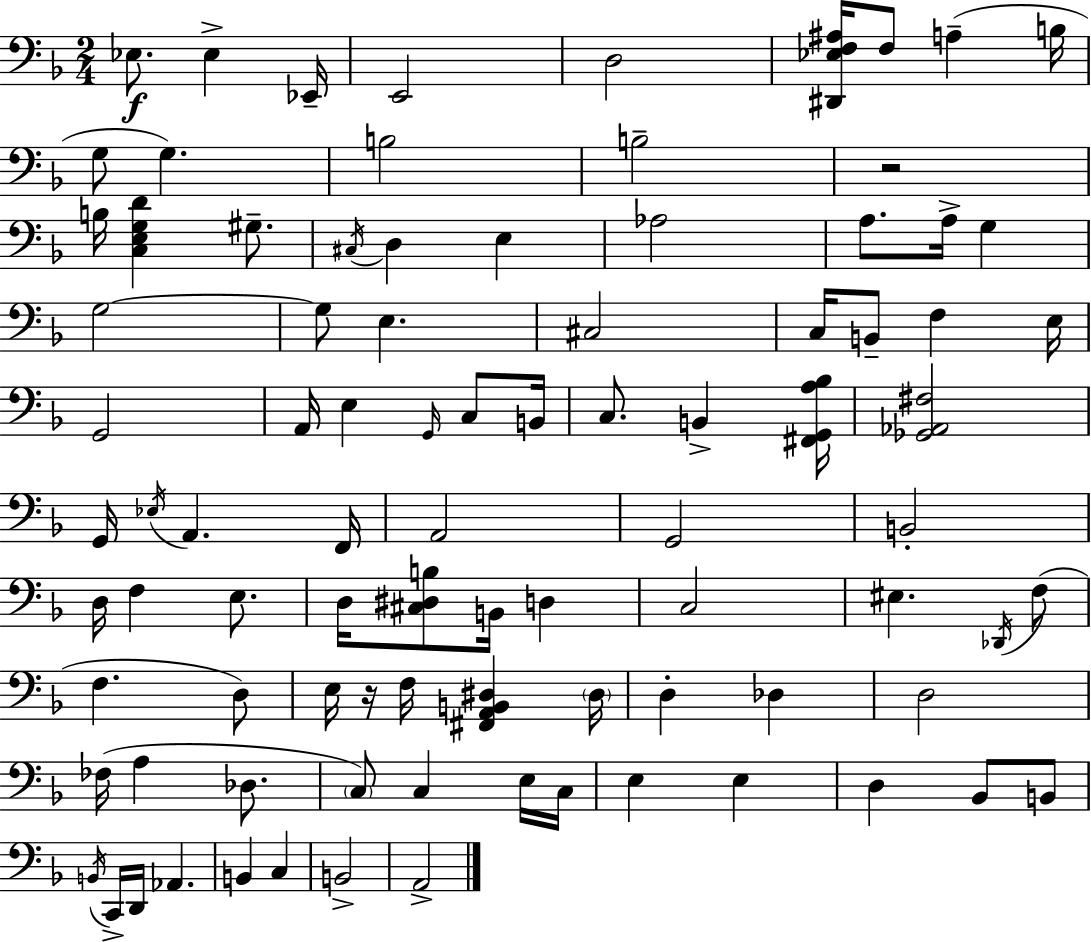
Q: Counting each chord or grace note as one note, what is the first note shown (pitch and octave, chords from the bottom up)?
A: Eb3